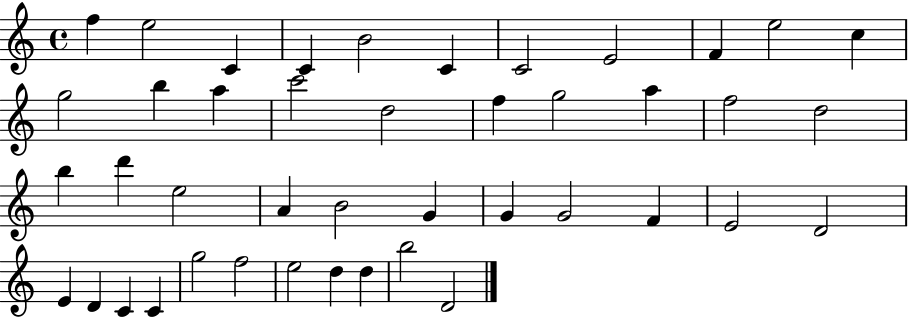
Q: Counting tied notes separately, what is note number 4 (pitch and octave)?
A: C4